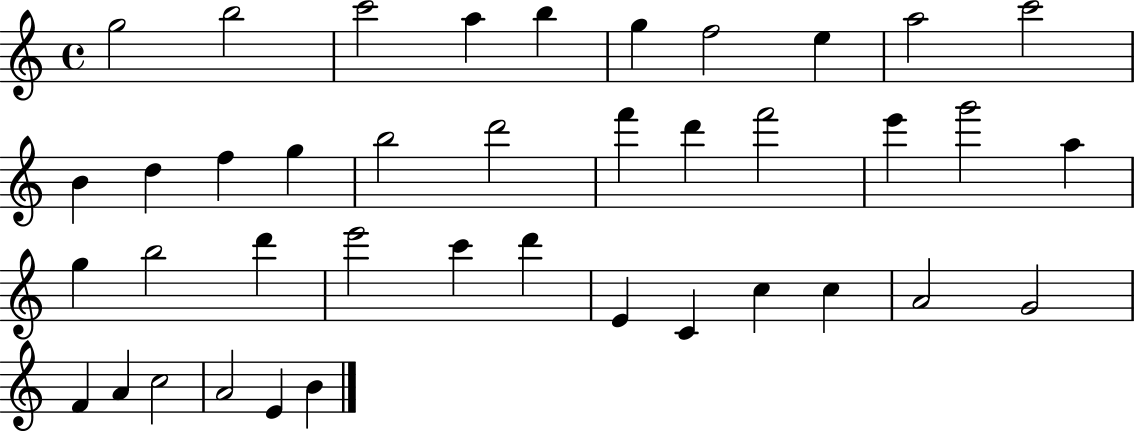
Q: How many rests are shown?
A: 0